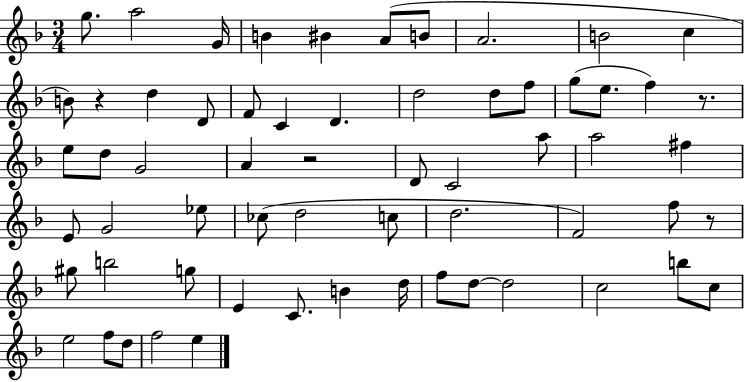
G5/e. A5/h G4/s B4/q B#4/q A4/e B4/e A4/h. B4/h C5/q B4/e R/q D5/q D4/e F4/e C4/q D4/q. D5/h D5/e F5/e G5/e E5/e. F5/q R/e. E5/e D5/e G4/h A4/q R/h D4/e C4/h A5/e A5/h F#5/q E4/e G4/h Eb5/e Cb5/e D5/h C5/e D5/h. F4/h F5/e R/e G#5/e B5/h G5/e E4/q C4/e. B4/q D5/s F5/e D5/e D5/h C5/h B5/e C5/e E5/h F5/e D5/e F5/h E5/q